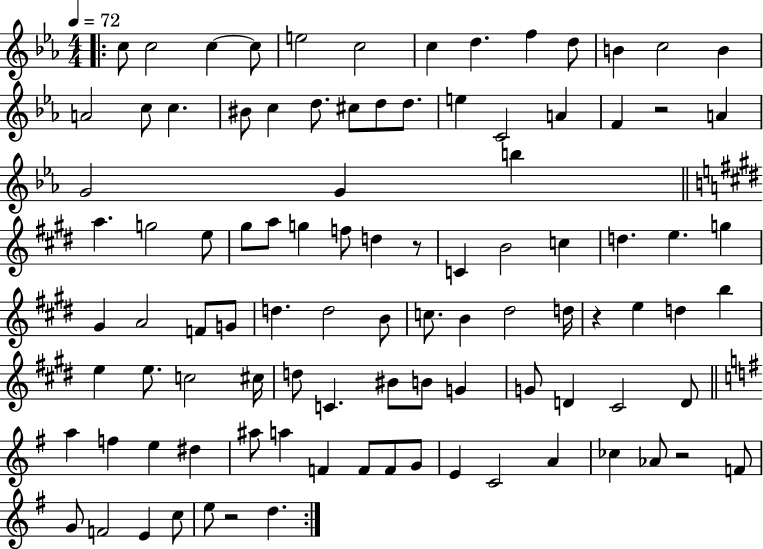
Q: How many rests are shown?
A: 5